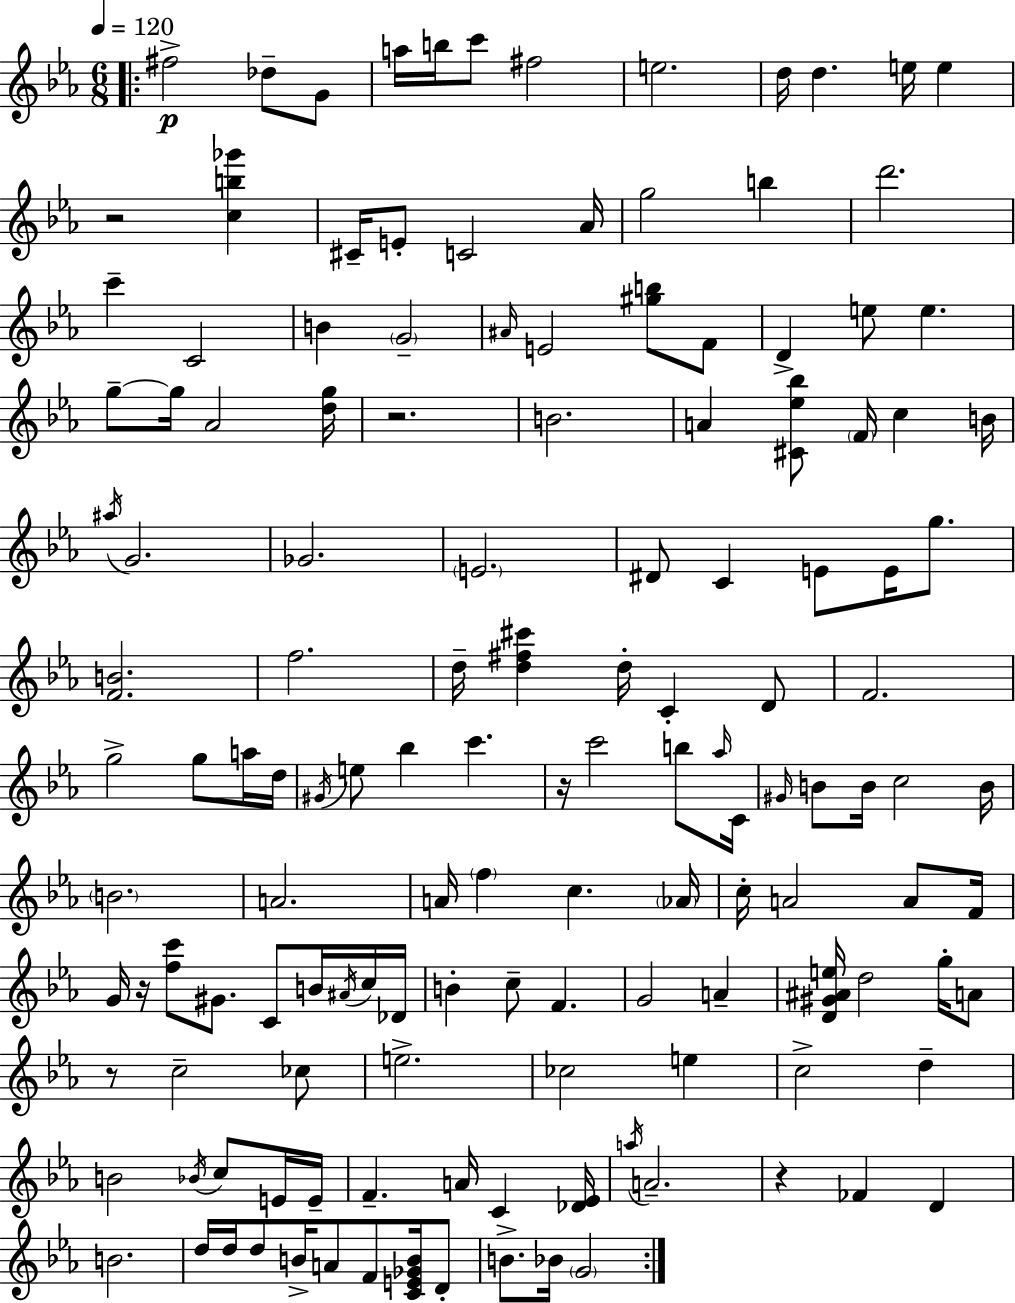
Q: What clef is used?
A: treble